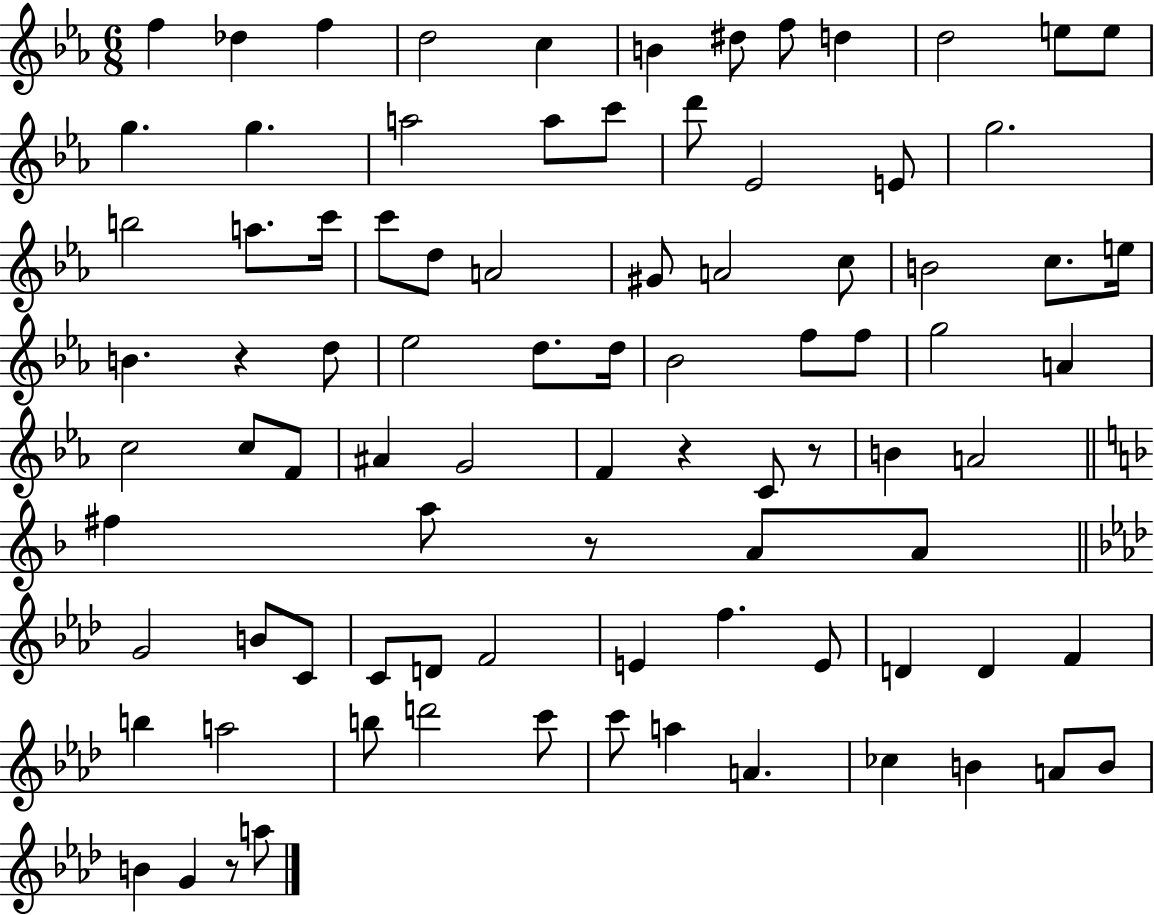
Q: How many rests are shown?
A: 5